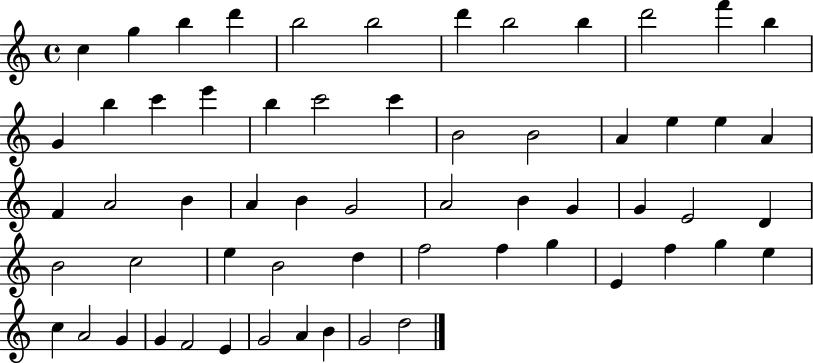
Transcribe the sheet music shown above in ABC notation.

X:1
T:
M:C
L:1/8
K:C
c2 g2 b2 d'2 | b4 b4 | d'2 b4 b2 | d'4 f'2 b2 |
G2 b2 c'2 e'2 | b2 c'4 c'2 | B4 B4 | A2 e2 e2 A2 |
F2 A4 B2 | A2 B2 G4 | A4 B2 G2 | G2 E4 D2 |
B4 c4 | e2 B4 d2 | f4 f2 g2 | E2 f2 g2 e2 |
c2 A4 G2 | G2 F4 E2 | G4 A2 B2 | G4 d4 |]